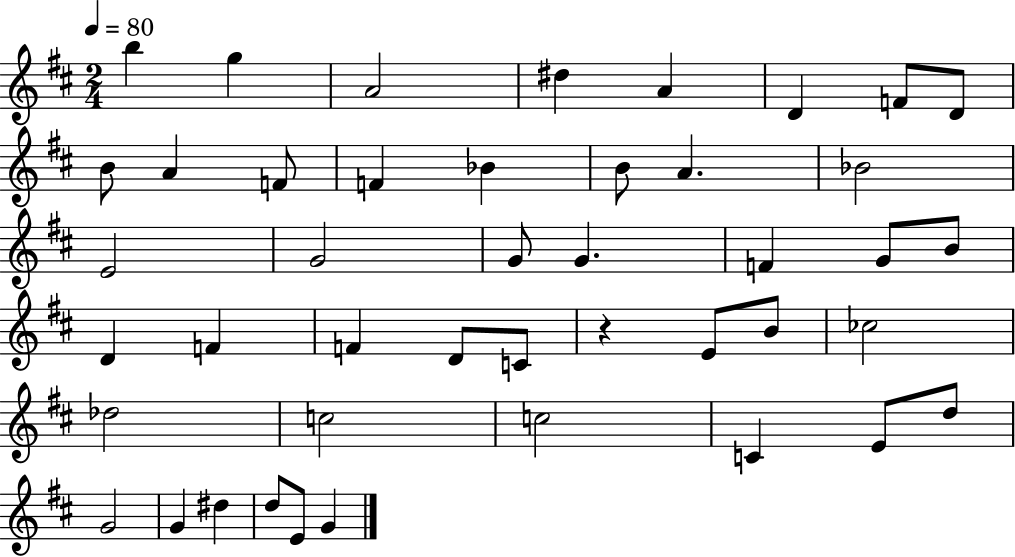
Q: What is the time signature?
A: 2/4